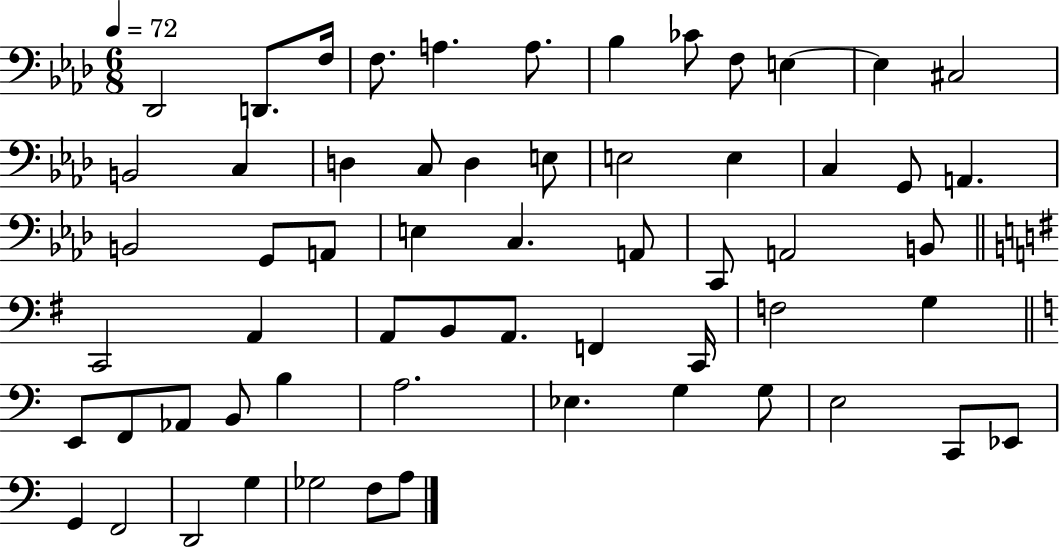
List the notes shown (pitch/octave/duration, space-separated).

Db2/h D2/e. F3/s F3/e. A3/q. A3/e. Bb3/q Cb4/e F3/e E3/q E3/q C#3/h B2/h C3/q D3/q C3/e D3/q E3/e E3/h E3/q C3/q G2/e A2/q. B2/h G2/e A2/e E3/q C3/q. A2/e C2/e A2/h B2/e C2/h A2/q A2/e B2/e A2/e. F2/q C2/s F3/h G3/q E2/e F2/e Ab2/e B2/e B3/q A3/h. Eb3/q. G3/q G3/e E3/h C2/e Eb2/e G2/q F2/h D2/h G3/q Gb3/h F3/e A3/e